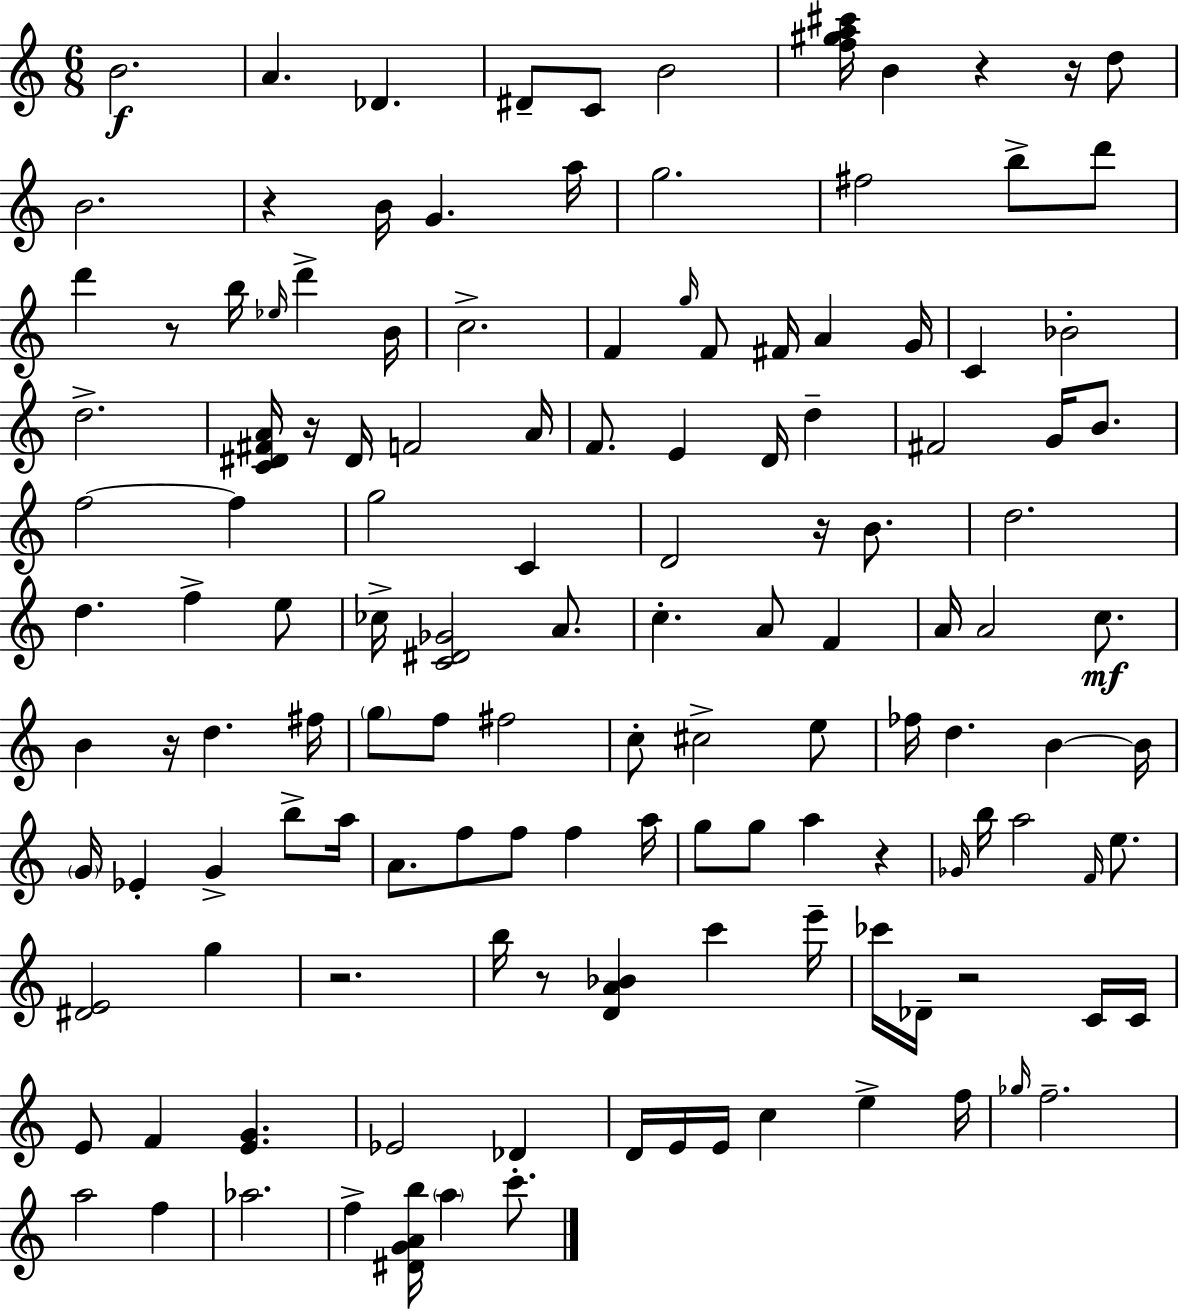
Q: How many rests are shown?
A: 11